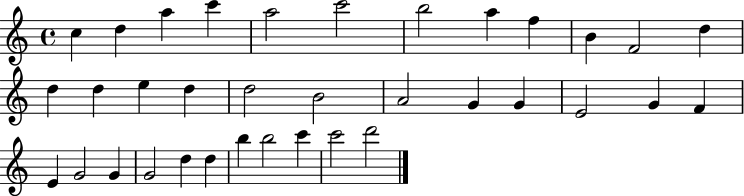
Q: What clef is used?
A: treble